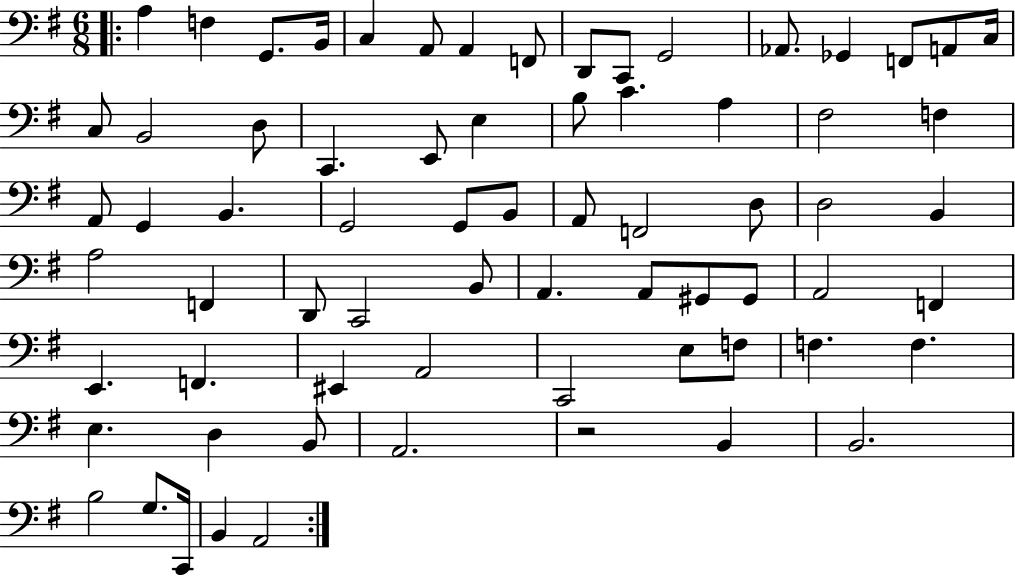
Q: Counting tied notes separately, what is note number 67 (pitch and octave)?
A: C2